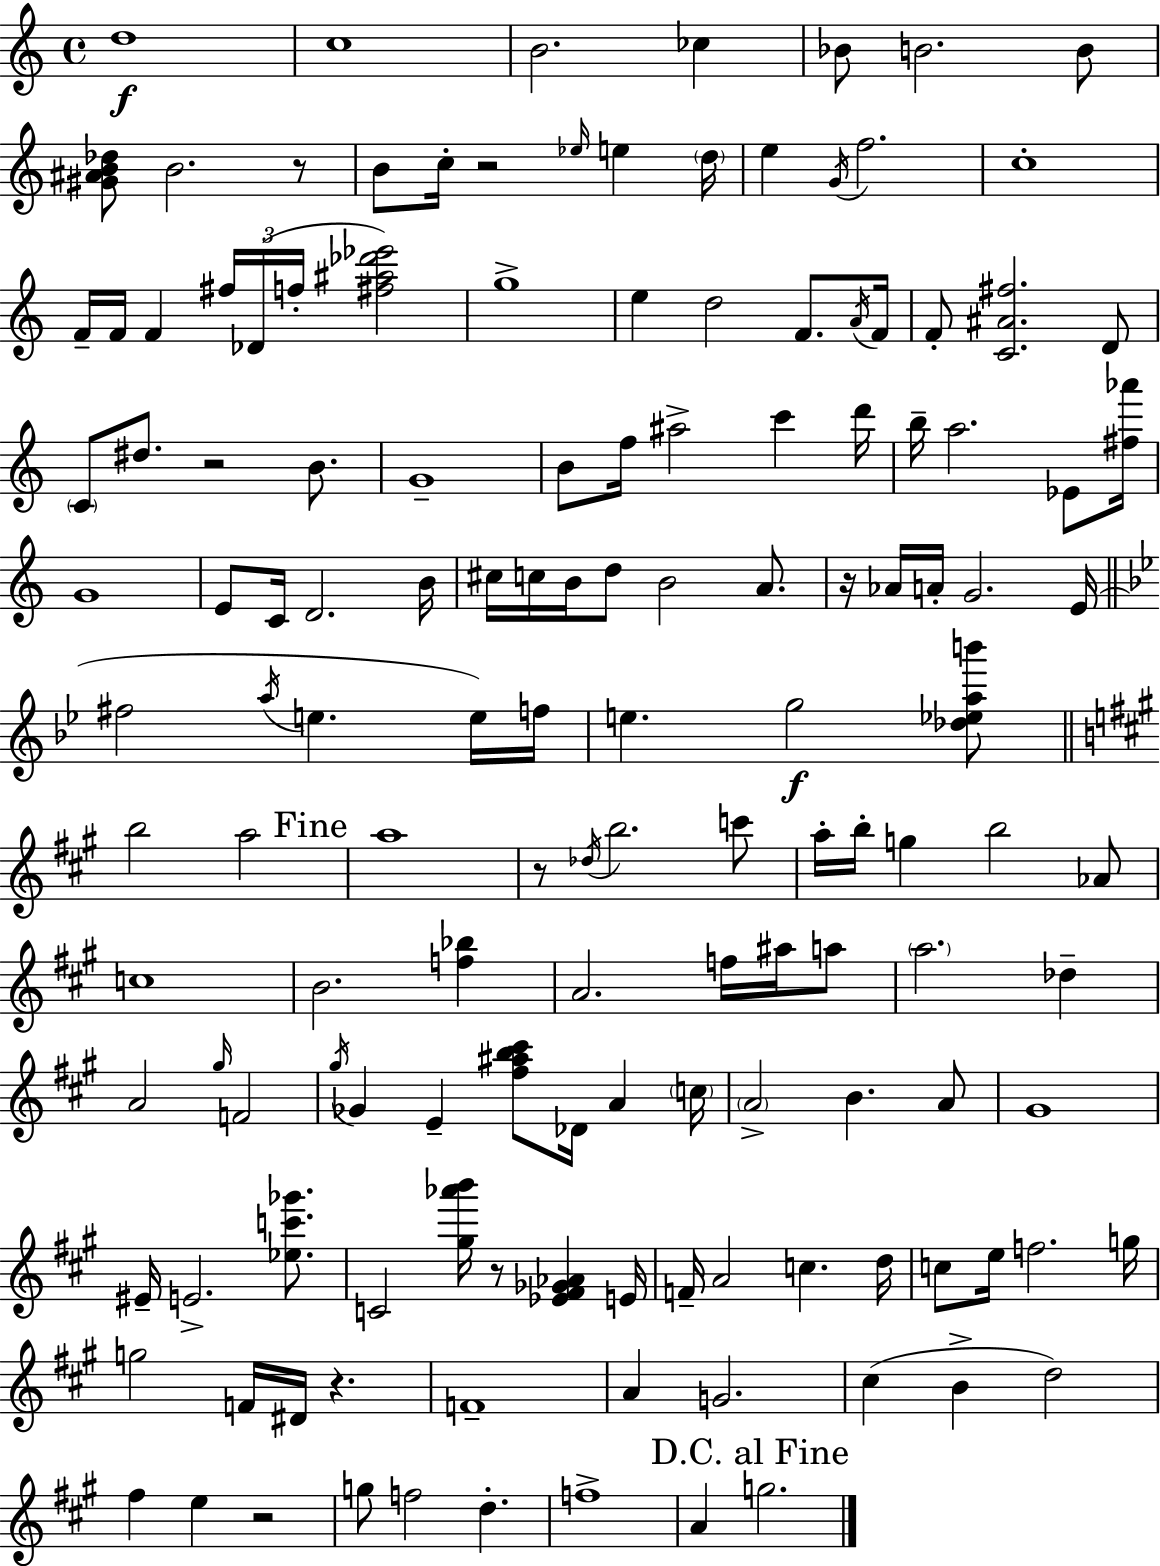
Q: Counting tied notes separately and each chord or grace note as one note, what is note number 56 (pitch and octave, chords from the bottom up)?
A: D5